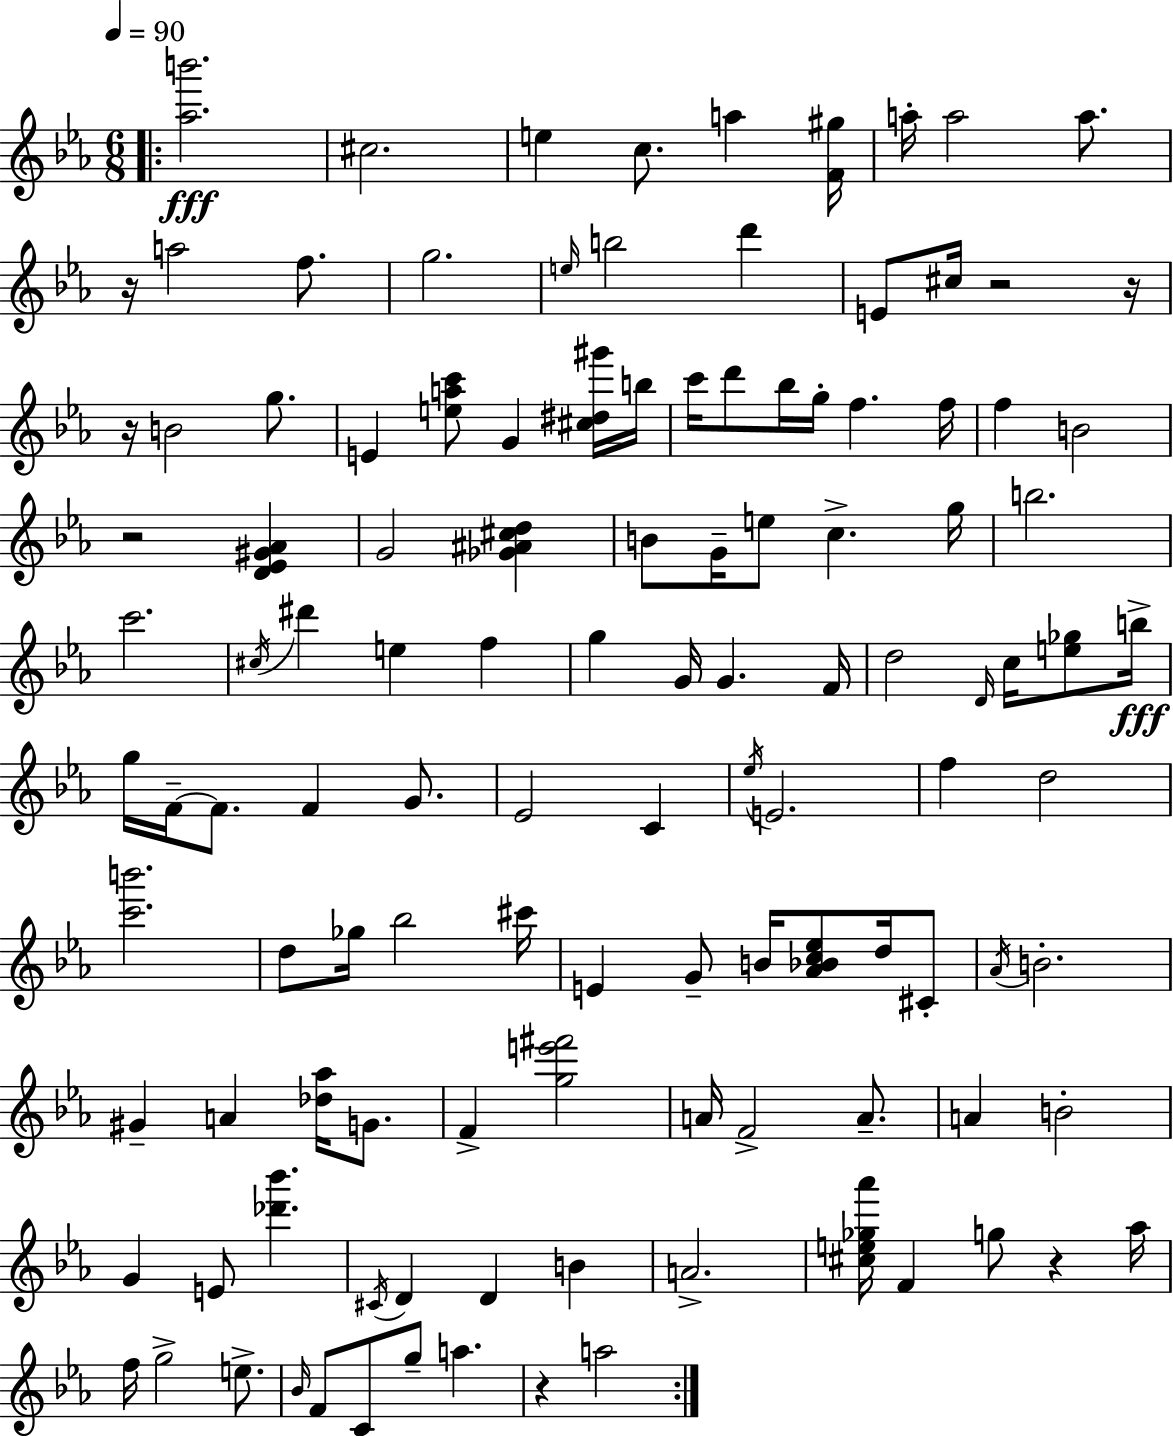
X:1
T:
M:6/8
L:1/8
Q:1/4=90
K:Eb
|: !fff![a=b']6 | ^c6 | =e2 c3/2 =a2 [F^g]/2 | .=a/2 =a4 =a3/2 |
z/2 =a4 f3/2 | g6 | {=e/2} =b4 d'2 | =E ^c/2 z4 z/2 |
z/2 =B4 g3/2 | =E2 [=e=ac'] G2 [^c^d^g']/2 =b/2 | c'/2 d' b/2 .g/2 f3 f/2 | f2 =B4 |
z4 [DE^GA]2 | G4 [_G^A^cd]2 | =B !tenuto!G/2 =e !accent!c3 g/2 | =b6 |
c'6 | {/^c/2} ^d'2 =e2 f2 | g2 G/2 G3 F/2 | d4 {D/2} c/2 [=e_g] !fff!!accent!=b/2 |
g/2 !tenuto!F/2- F3/2 F2 G3/2 | E4 C2 | {/e/2} =E6 | f2 d4 |
[c'=b']6 | d _g/2 b4 ^c'/2 | =E2 !tenuto!G =B/2 [A_Bc_e] d/2 .^C | {/A/2} .=B6 |
!tenuto!^G2 =A2 [_d_a]/2 =G3/2 | !accent!F2 [g=e'^f']4 | =A/2 !accent!F4 !tenuto!=A3/2 | =A2 .=B4 |
G2 =E [_d'b']3 | {/^C/2} D2 D2 =B2 | !accent!=A6 | [^c=e_ga']/2 F2 =g z2 a/2 |
f/2 !accent!g4 !accent!=e3/2 | {B/2} F C !tenuto!g =a3 | z2 =a4 :|